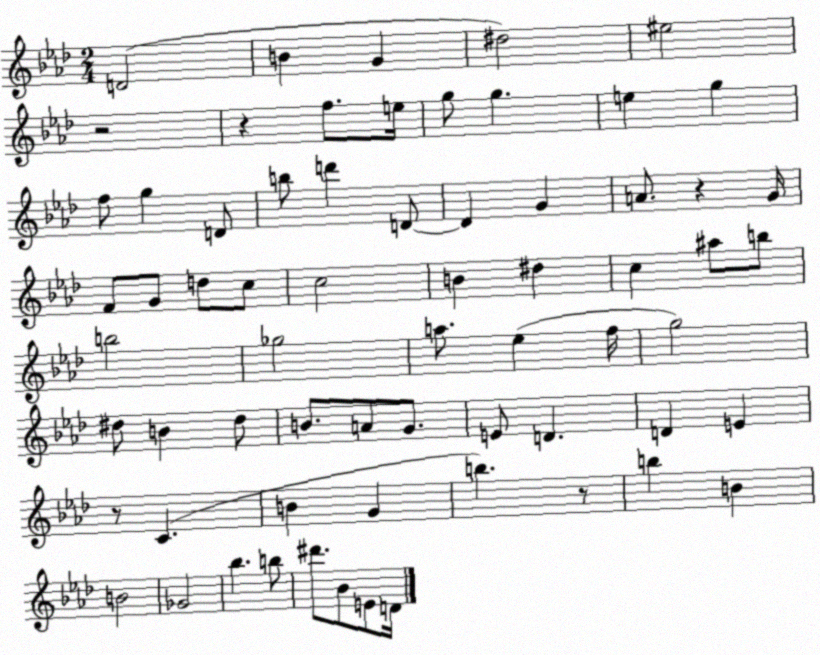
X:1
T:
M:2/4
L:1/8
K:Ab
(=D4 | =B2 G2 | ^d4) | ^e4 |
z4 | z2 f3/2 =e/2 | g g3 | =e2 g2 |
f g2 =D | =b =d'2 =D- | =D2 G2 | =A3/2 z2 G/2 |
F G =d c | c4 | =B2 ^d2 | c2 ^a =b |
=b4 | _g4 | =a3/2 (e2 f/2 | g4) |
^d =B2 ^d | =B3/2 =A G3/2 | =E =D3 | =D2 =E2 |
z (C3 | =B2 G2 | =b3) z | =b2 =B2 |
=B4 | _G4 | b3 =b | ^d'3/2 B =E =D/2 |]